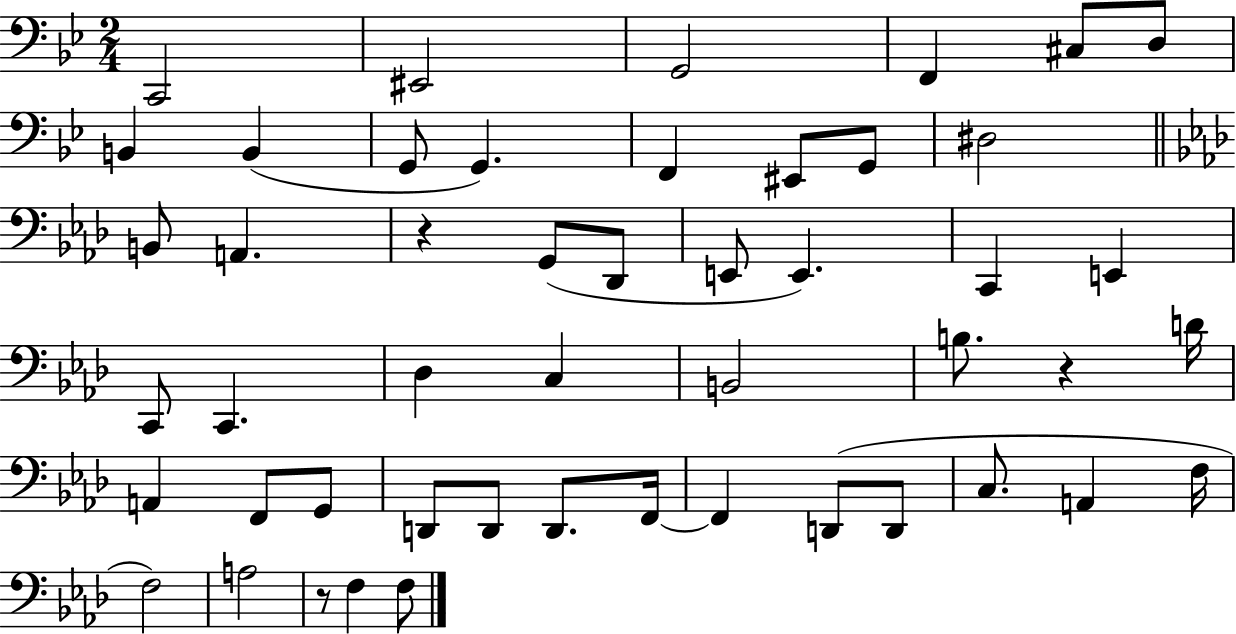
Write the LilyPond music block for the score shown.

{
  \clef bass
  \numericTimeSignature
  \time 2/4
  \key bes \major
  c,2 | eis,2 | g,2 | f,4 cis8 d8 | \break b,4 b,4( | g,8 g,4.) | f,4 eis,8 g,8 | dis2 | \break \bar "||" \break \key f \minor b,8 a,4. | r4 g,8( des,8 | e,8 e,4.) | c,4 e,4 | \break c,8 c,4. | des4 c4 | b,2 | b8. r4 d'16 | \break a,4 f,8 g,8 | d,8 d,8 d,8. f,16~ | f,4 d,8( d,8 | c8. a,4 f16 | \break f2) | a2 | r8 f4 f8 | \bar "|."
}